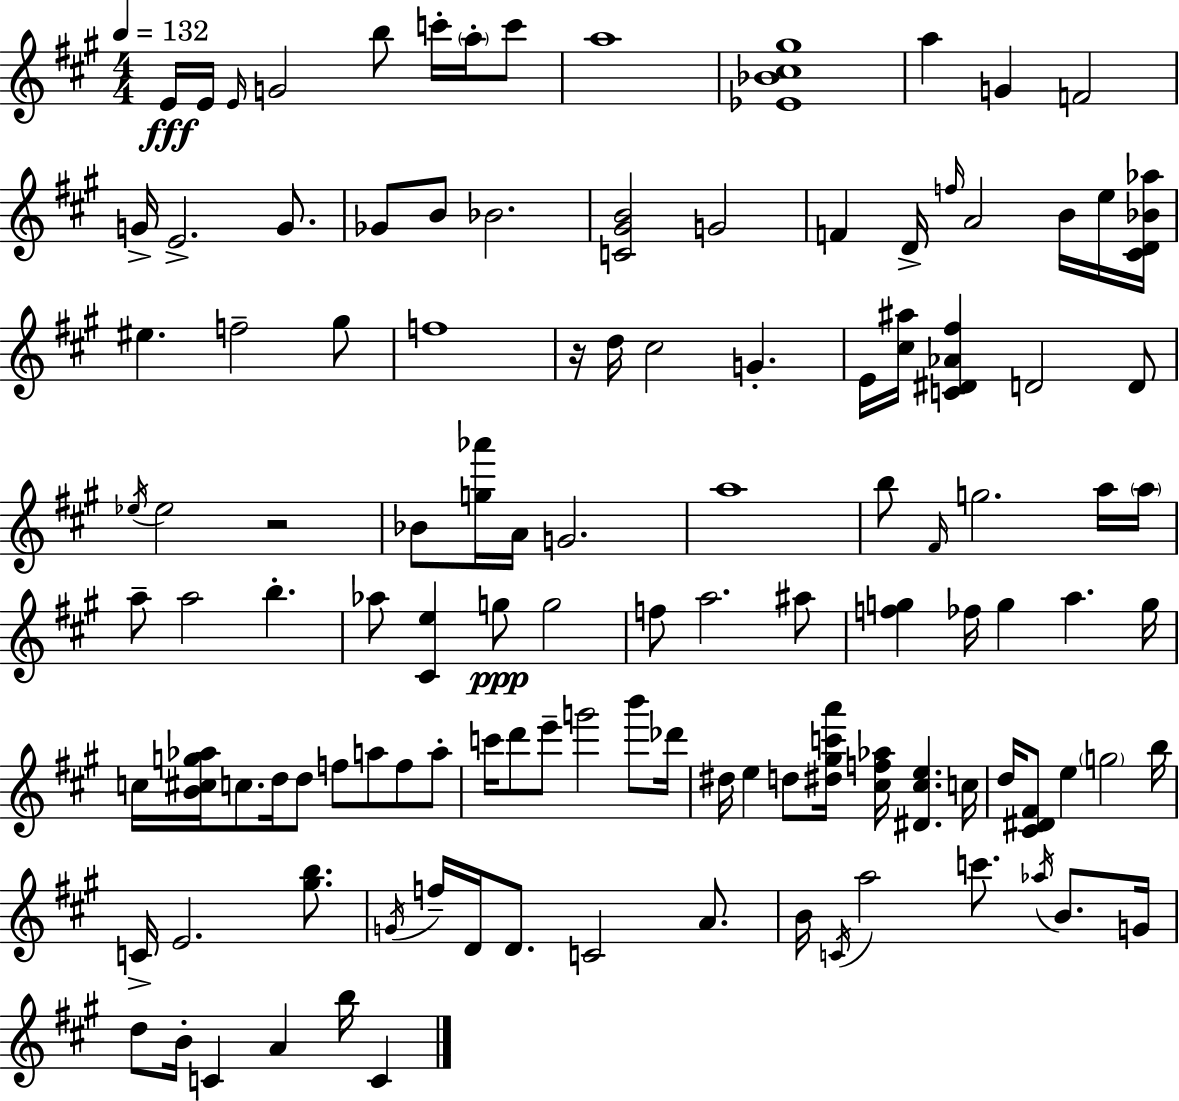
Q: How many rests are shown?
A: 2